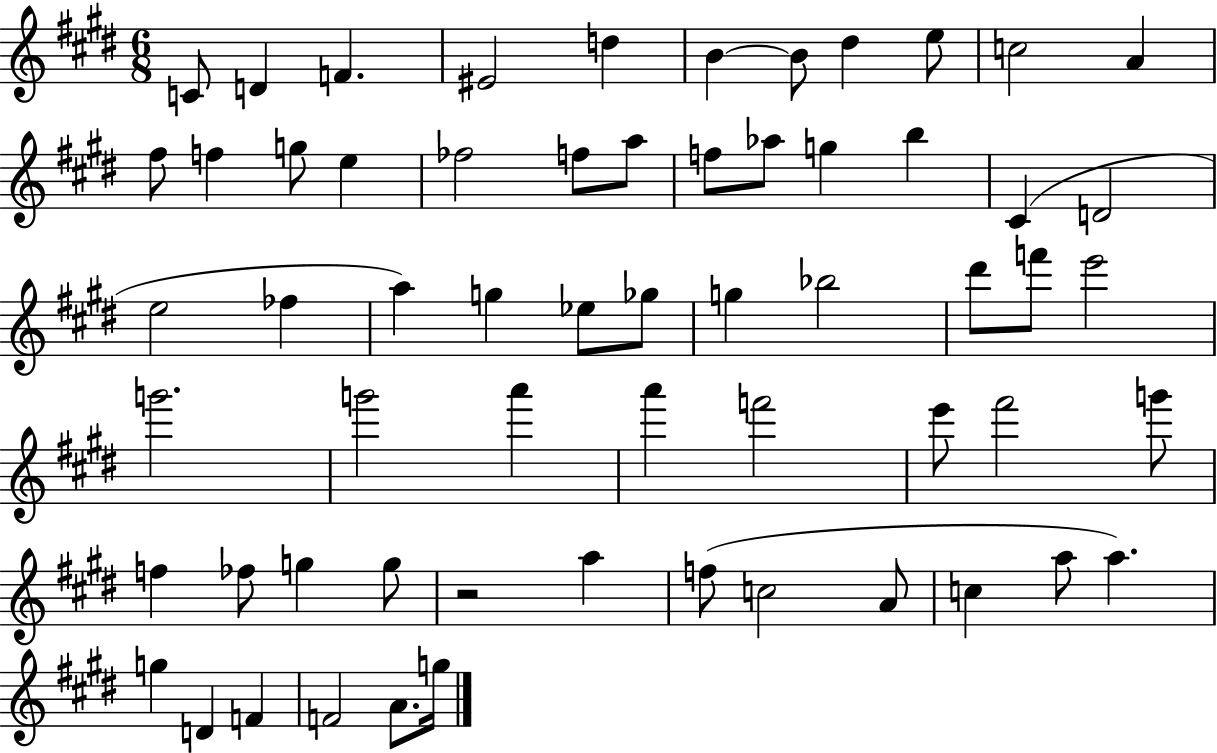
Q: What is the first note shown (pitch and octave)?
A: C4